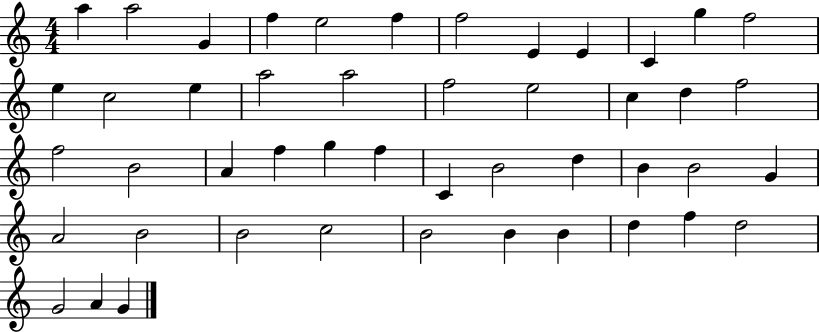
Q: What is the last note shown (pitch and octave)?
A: G4